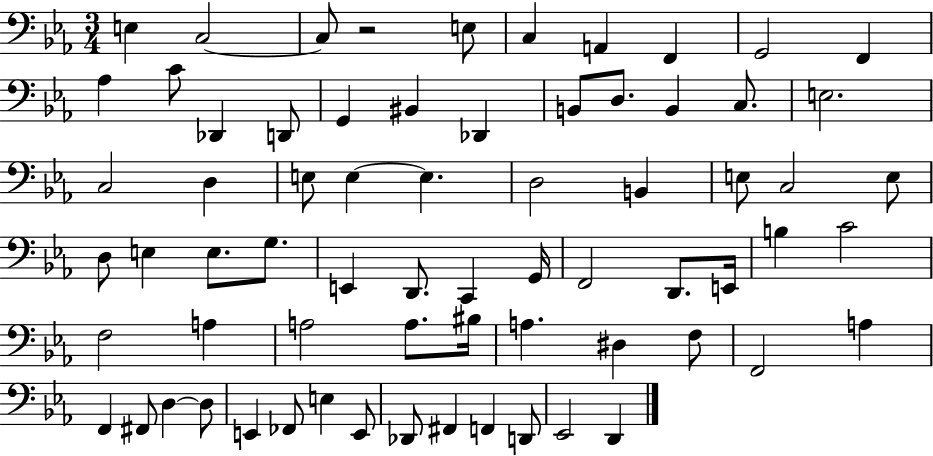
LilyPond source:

{
  \clef bass
  \numericTimeSignature
  \time 3/4
  \key ees \major
  e4 c2~ | c8 r2 e8 | c4 a,4 f,4 | g,2 f,4 | \break aes4 c'8 des,4 d,8 | g,4 bis,4 des,4 | b,8 d8. b,4 c8. | e2. | \break c2 d4 | e8 e4~ e4. | d2 b,4 | e8 c2 e8 | \break d8 e4 e8. g8. | e,4 d,8. c,4 g,16 | f,2 d,8. e,16 | b4 c'2 | \break f2 a4 | a2 a8. bis16 | a4. dis4 f8 | f,2 a4 | \break f,4 fis,8 d4~ d8 | e,4 fes,8 e4 e,8 | des,8 fis,4 f,4 d,8 | ees,2 d,4 | \break \bar "|."
}